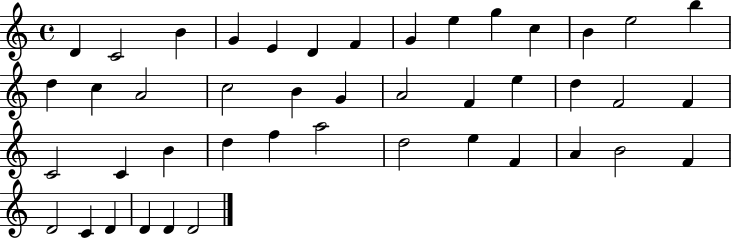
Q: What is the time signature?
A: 4/4